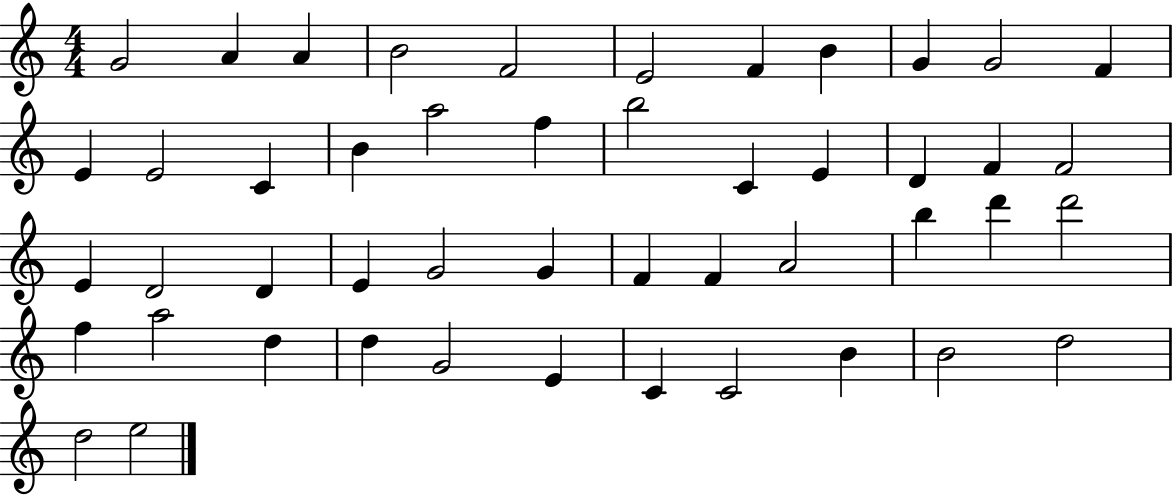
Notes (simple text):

G4/h A4/q A4/q B4/h F4/h E4/h F4/q B4/q G4/q G4/h F4/q E4/q E4/h C4/q B4/q A5/h F5/q B5/h C4/q E4/q D4/q F4/q F4/h E4/q D4/h D4/q E4/q G4/h G4/q F4/q F4/q A4/h B5/q D6/q D6/h F5/q A5/h D5/q D5/q G4/h E4/q C4/q C4/h B4/q B4/h D5/h D5/h E5/h